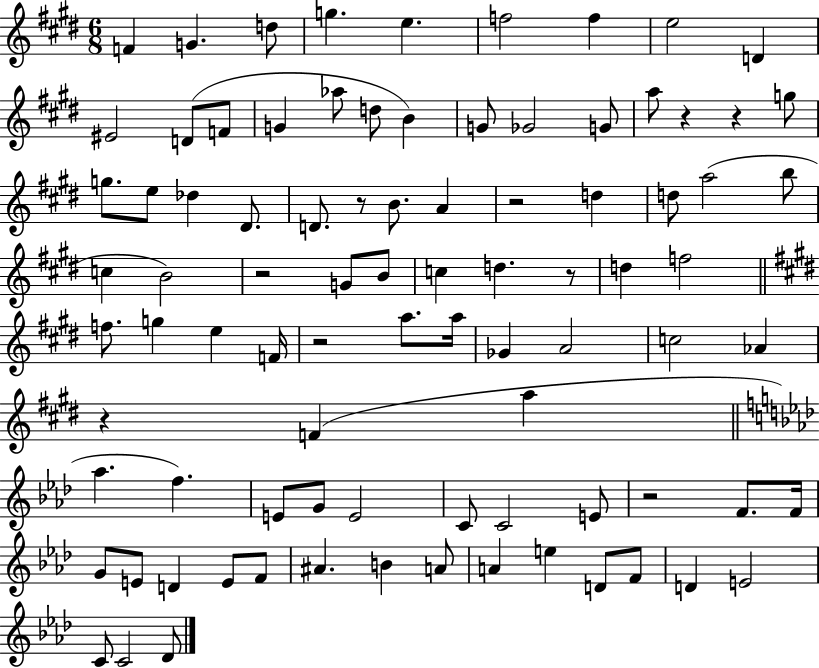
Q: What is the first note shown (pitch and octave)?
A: F4